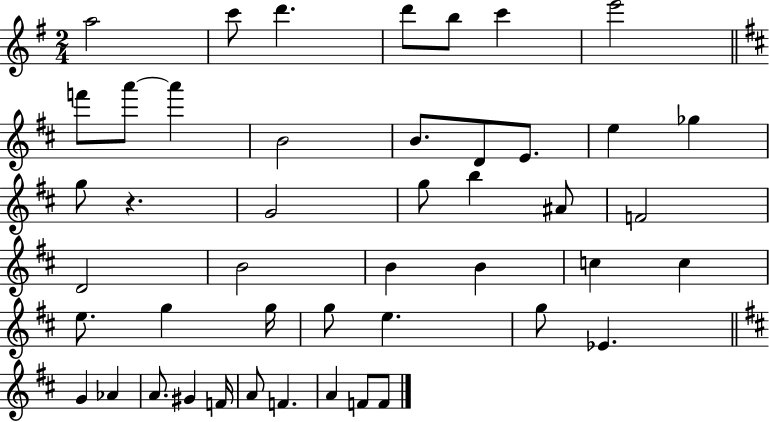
{
  \clef treble
  \numericTimeSignature
  \time 2/4
  \key g \major
  a''2 | c'''8 d'''4. | d'''8 b''8 c'''4 | e'''2 | \break \bar "||" \break \key b \minor f'''8 a'''8~ a'''4 | b'2 | b'8. d'8 e'8. | e''4 ges''4 | \break g''8 r4. | g'2 | g''8 b''4 ais'8 | f'2 | \break d'2 | b'2 | b'4 b'4 | c''4 c''4 | \break e''8. g''4 g''16 | g''8 e''4. | g''8 ees'4. | \bar "||" \break \key b \minor g'4 aes'4 | a'8. gis'4 f'16 | a'8 f'4. | a'4 f'8 f'8 | \break \bar "|."
}